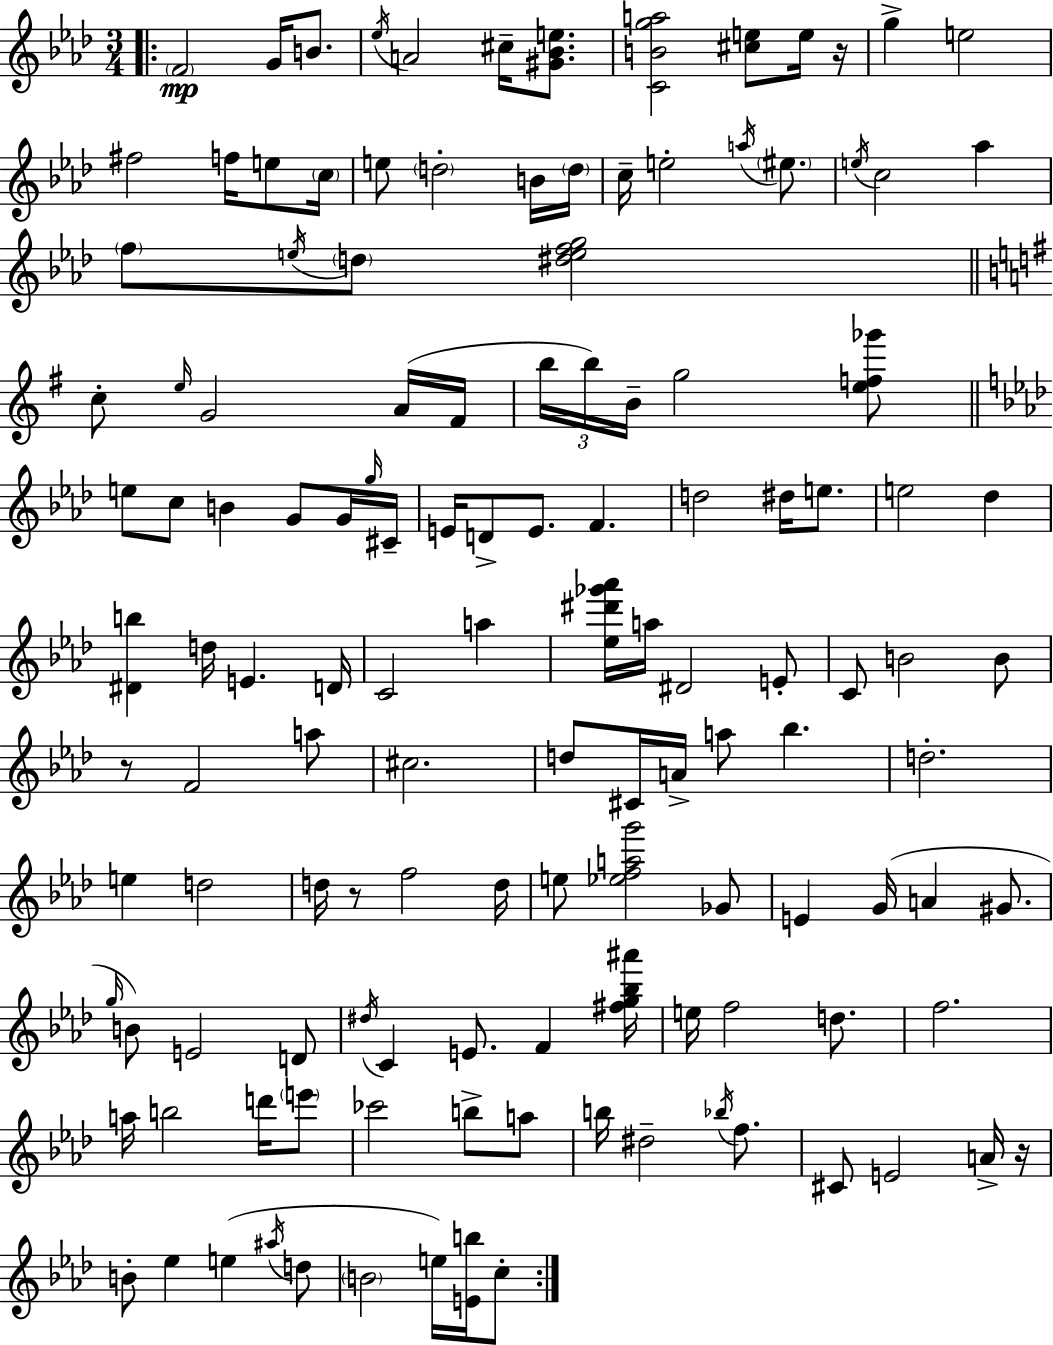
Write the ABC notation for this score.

X:1
T:
M:3/4
L:1/8
K:Fm
|: !mp!F4 G/2 =B3/2 | {/e/2} =A4 !tenuto!^c/2 [^GB=e]3/2 | [C=Bg=a]4 [^c=e] =e/2 z/2 | !accent!g2 =e4 |
^f4 =f/2 =e c/2 | =e .=d4 =B/2 =d/2 | !tenuto!c/2 .=e4 {/=a/2} ^e3/2 | {/=e/2} c4 a2 |
f {/=e/2} =d [^d=efg]4 ||
K:G
.c {e/2} G4 (A/2 F/2 | (3b/2 b/2) !tenuto!B/2 g4 [e=f_g'] ||
K:Fm
=e c =B2 G G/2 {g/2} !tenuto!^C/2 | =E/2 !accent!=D =E3/2 F3 | =d4 ^d/2 =e3/2 | =e4 d2 |
[^D=b]2 =d/2 =E3 =D/2 | C4 =a2 | [e^d'_g'a']/2 =a/2 ^D4 .=E | C =B4 =B |
z F4 =a | ^c6 | =d ^C/2 !accent!=A/2 =a b3 | .=d6 |
=e2 =d4 | =d/2 z f4 =d/2 | =e [_ef=ag']4 _G | =E2 (G/2 =A2 ^G3/2 |
{g/2} =B) =E4 =D | {/^d/2} C2 =E3/2 F2 [^fgb^a']/2 | =e/2 f4 =d3/2 | f6 |
=a/2 =b4 =d'/2 =e' | _c'4 !accent!=b =a | =b/2 !tenuto!^d4 {/_b/2} f3/2 | ^C =E4 !accent!=A/2 z/2 |
.=B e2 (=e2 {/^a/2} =d | =B4 =e/2) [=E=b]/2 .c :|